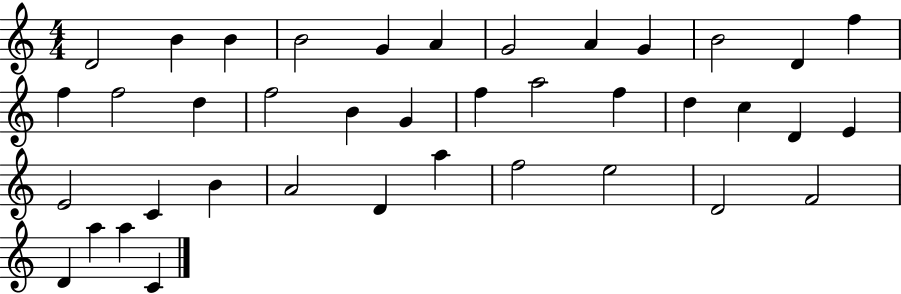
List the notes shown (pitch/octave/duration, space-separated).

D4/h B4/q B4/q B4/h G4/q A4/q G4/h A4/q G4/q B4/h D4/q F5/q F5/q F5/h D5/q F5/h B4/q G4/q F5/q A5/h F5/q D5/q C5/q D4/q E4/q E4/h C4/q B4/q A4/h D4/q A5/q F5/h E5/h D4/h F4/h D4/q A5/q A5/q C4/q